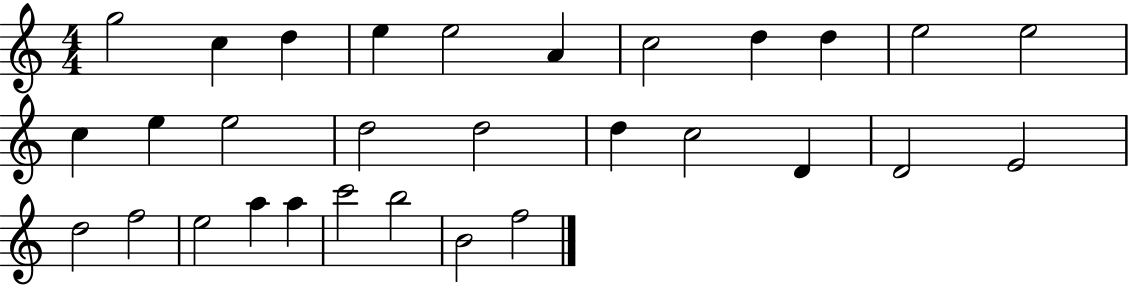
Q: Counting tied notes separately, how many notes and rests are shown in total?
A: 30